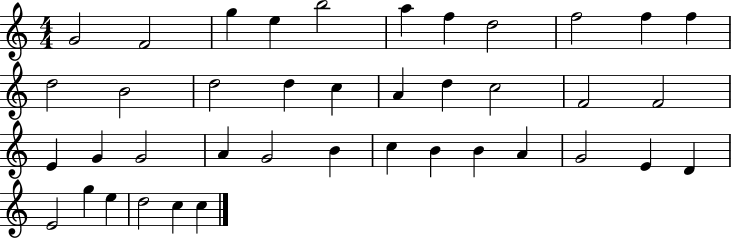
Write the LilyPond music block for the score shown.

{
  \clef treble
  \numericTimeSignature
  \time 4/4
  \key c \major
  g'2 f'2 | g''4 e''4 b''2 | a''4 f''4 d''2 | f''2 f''4 f''4 | \break d''2 b'2 | d''2 d''4 c''4 | a'4 d''4 c''2 | f'2 f'2 | \break e'4 g'4 g'2 | a'4 g'2 b'4 | c''4 b'4 b'4 a'4 | g'2 e'4 d'4 | \break e'2 g''4 e''4 | d''2 c''4 c''4 | \bar "|."
}